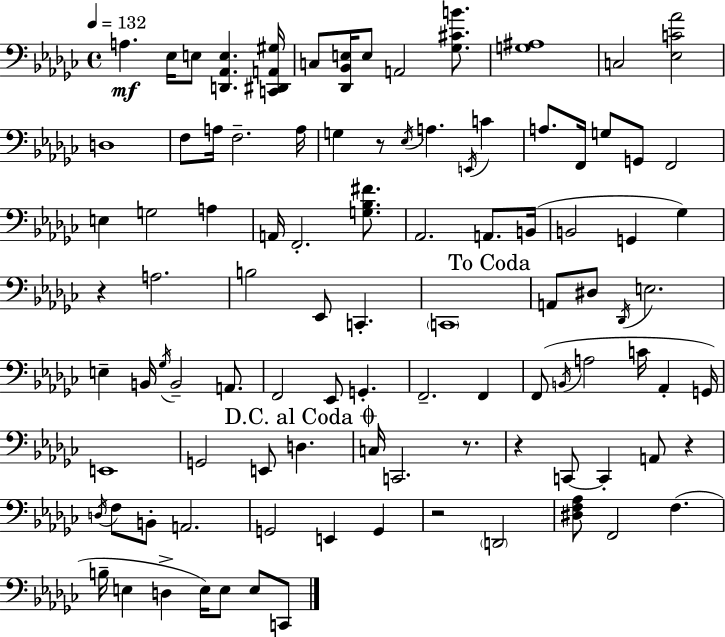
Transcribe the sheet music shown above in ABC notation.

X:1
T:
M:C
L:1/8
Q:1/4=132
K:Ebm clef=bass
!mf!=A,3 E,/2 =E, [=D,,_A,,=E,]3 [=C,,^D,,=A,,^G,]/2 | =C, [D,,B,,=E,]/2 =E, =A,,4 [G,^C=B]3/2 | [=G,^A,]8 | =C,4 [E,=CA]4 |
=D,8 | F, =A,/2 !tenuto!F,6 =A,/2 | =G,2 z {/E,/2} =A,3 {/=E,,/2} =C2 | =A,3/2 F,,/2 =G, =G,, F,,4 |
=E,2 =G,4 =A,2 | =A,,/2 .F,,6 [=G,B,^F]3/2 | A,,6 =A,,3/2 (=B,,/2 | =B,,4 =G,,2 _G,2) |
z2 =A,6 | =B,4 E,, .=C,,3 | =C,,8 "^To Coda"| =A,, ^D, {/_D,,/2} =E,6 |
!tenuto!=E,2 =B,,/2 {/G,/2} !tenuto!=B,,4 =A,,3/2 | F,,4 E,, .=G,,3 | !tenuto!F,,6 F,,2 | (F,, {/=B,,/2} =A,4 =C/2 ._A,,2 =G,,/2) |
=E,,8 | =G,,4 =E,, =D,3 "^D.C. al Coda"| !coda!=C,/2 =C,,6 z3/2 | z2 =C,,- .=C,,2 =A,, z2 |
{/=D,/2} F, .=B,, =A,,6 | =G,,4 =E,,2 =G,,2 | z4 =D,,4 | [^D,F,A,] F,,4 (F,3 |
!tenuto!=B,/2 =E,2 !accent!=D,2 =E,/2) =E, =E, =C,, |]